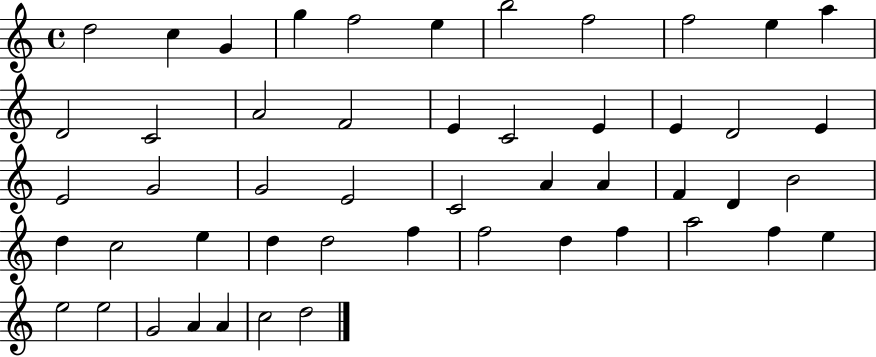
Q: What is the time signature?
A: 4/4